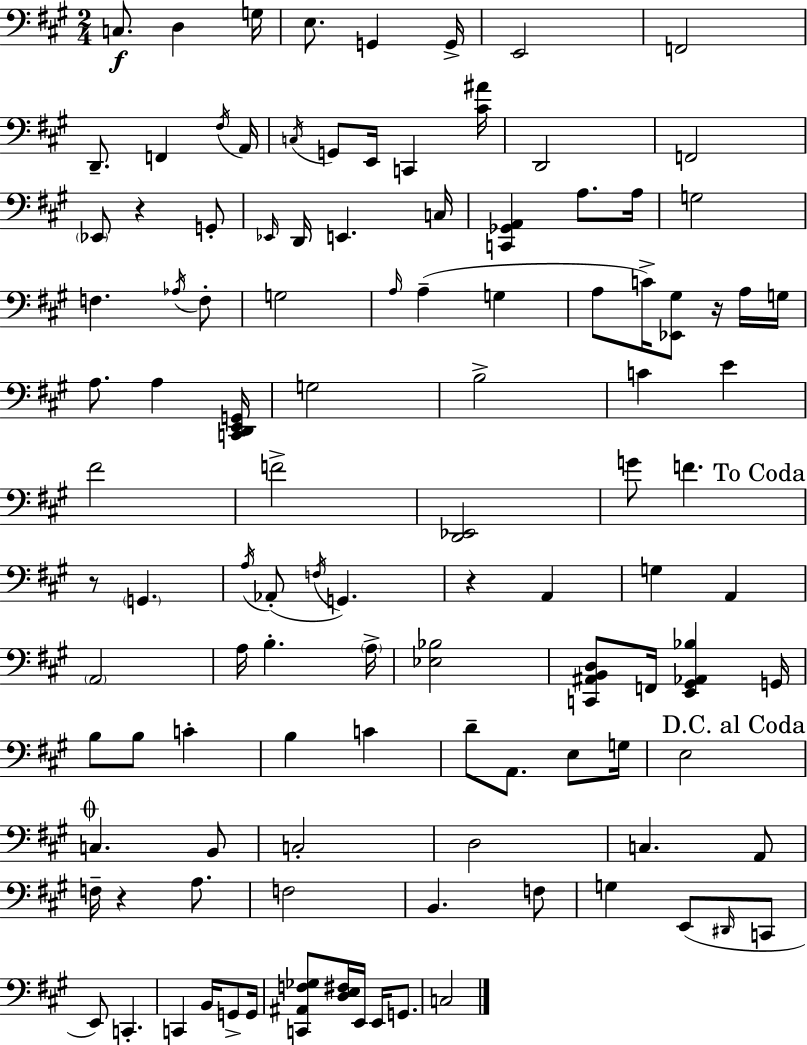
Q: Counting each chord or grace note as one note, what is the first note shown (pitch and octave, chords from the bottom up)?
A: C3